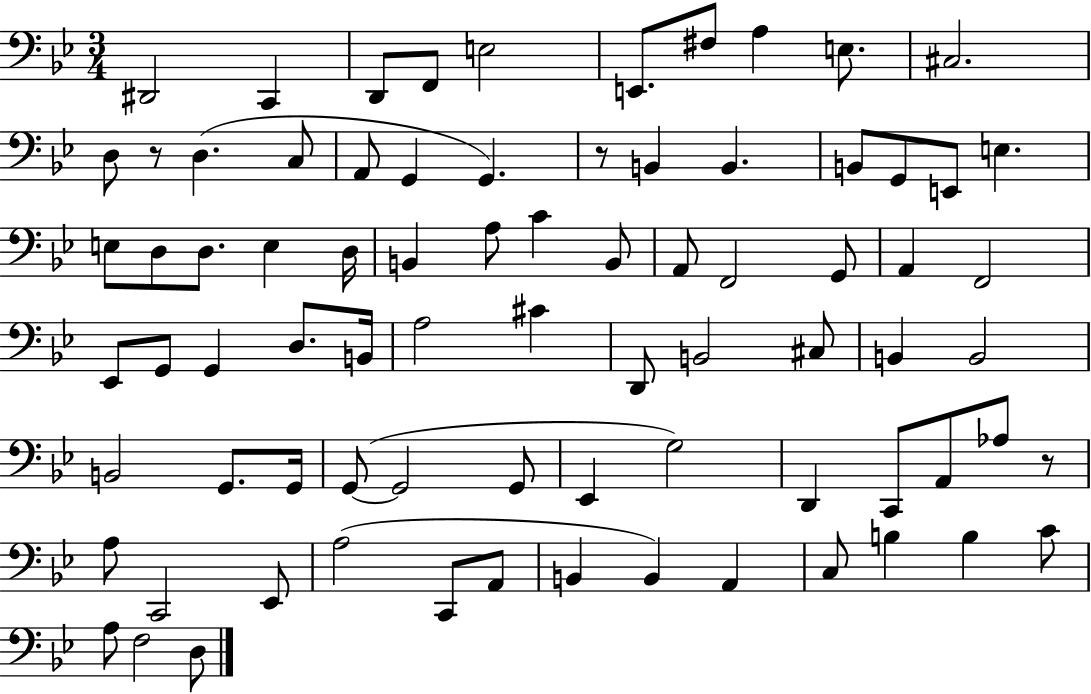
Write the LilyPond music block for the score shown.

{
  \clef bass
  \numericTimeSignature
  \time 3/4
  \key bes \major
  dis,2 c,4 | d,8 f,8 e2 | e,8. fis8 a4 e8. | cis2. | \break d8 r8 d4.( c8 | a,8 g,4 g,4.) | r8 b,4 b,4. | b,8 g,8 e,8 e4. | \break e8 d8 d8. e4 d16 | b,4 a8 c'4 b,8 | a,8 f,2 g,8 | a,4 f,2 | \break ees,8 g,8 g,4 d8. b,16 | a2 cis'4 | d,8 b,2 cis8 | b,4 b,2 | \break b,2 g,8. g,16 | g,8~( g,2 g,8 | ees,4 g2) | d,4 c,8 a,8 aes8 r8 | \break a8 c,2 ees,8 | a2( c,8 a,8 | b,4 b,4) a,4 | c8 b4 b4 c'8 | \break a8 f2 d8 | \bar "|."
}